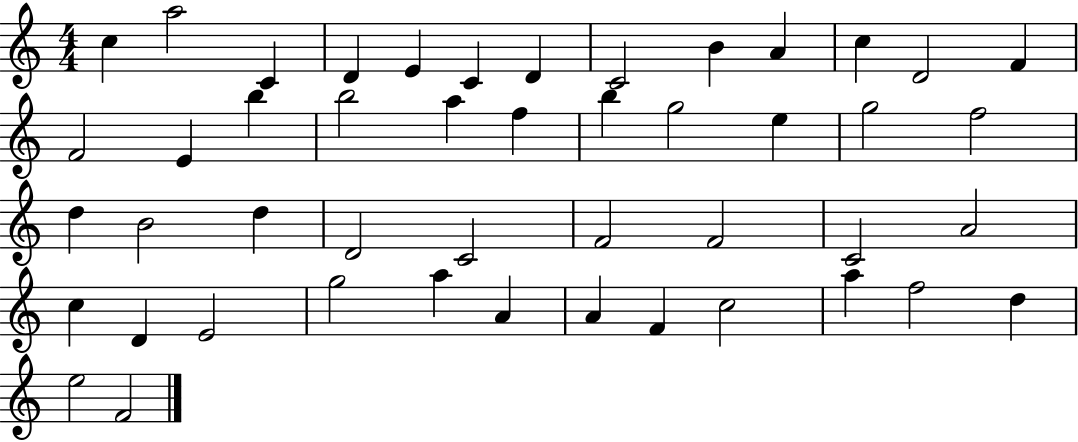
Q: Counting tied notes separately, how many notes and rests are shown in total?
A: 47